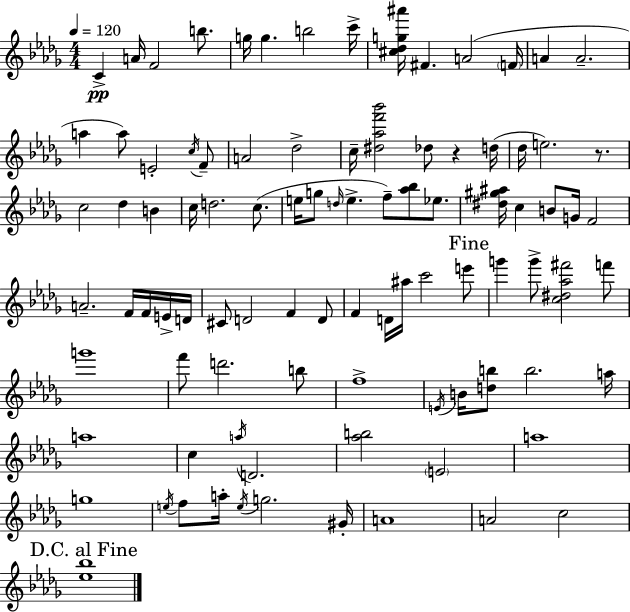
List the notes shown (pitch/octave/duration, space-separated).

C4/q A4/s F4/h B5/e. G5/s G5/q. B5/h C6/s [C#5,Db5,G5,A#6]/s F#4/q. A4/h F4/s A4/q A4/h. A5/q A5/e E4/h {C5/s} F4/e A4/h Db5/h C5/s [D#5,Ab5,F6,Bb6]/h Db5/e R/q D5/s Db5/s E5/h. R/e. C5/h Db5/q B4/q C5/s D5/h. C5/e. E5/s G5/e {D5/s} E5/q. F5/e [Ab5,Bb5]/e Eb5/e. [D#5,G#5,A#5]/s C5/q B4/e G4/s F4/h A4/h. F4/s F4/s E4/s D4/s C#4/e D4/h F4/q D4/e F4/q D4/s A#5/s C6/h E6/e G6/q G6/e [C5,D#5,Ab5,F#6]/h F6/e G6/w F6/e D6/h. B5/e F5/w {E4/s} B4/s [D5,B5]/e B5/h. A5/s A5/w C5/q {A5/s} D4/h. [Ab5,B5]/h E4/h A5/w G5/w {E5/s} F5/e A5/s {E5/s} G5/h. G#4/s A4/w A4/h C5/h [Eb5,Bb5]/w